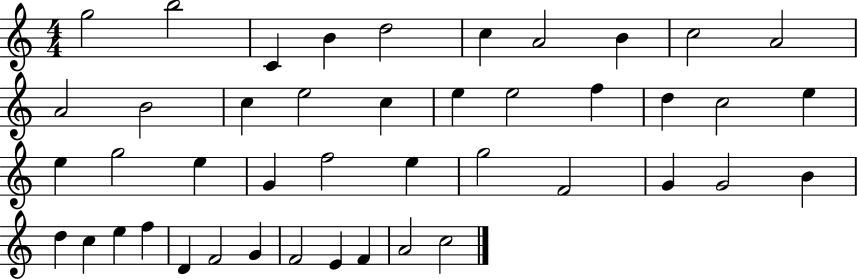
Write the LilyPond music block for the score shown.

{
  \clef treble
  \numericTimeSignature
  \time 4/4
  \key c \major
  g''2 b''2 | c'4 b'4 d''2 | c''4 a'2 b'4 | c''2 a'2 | \break a'2 b'2 | c''4 e''2 c''4 | e''4 e''2 f''4 | d''4 c''2 e''4 | \break e''4 g''2 e''4 | g'4 f''2 e''4 | g''2 f'2 | g'4 g'2 b'4 | \break d''4 c''4 e''4 f''4 | d'4 f'2 g'4 | f'2 e'4 f'4 | a'2 c''2 | \break \bar "|."
}